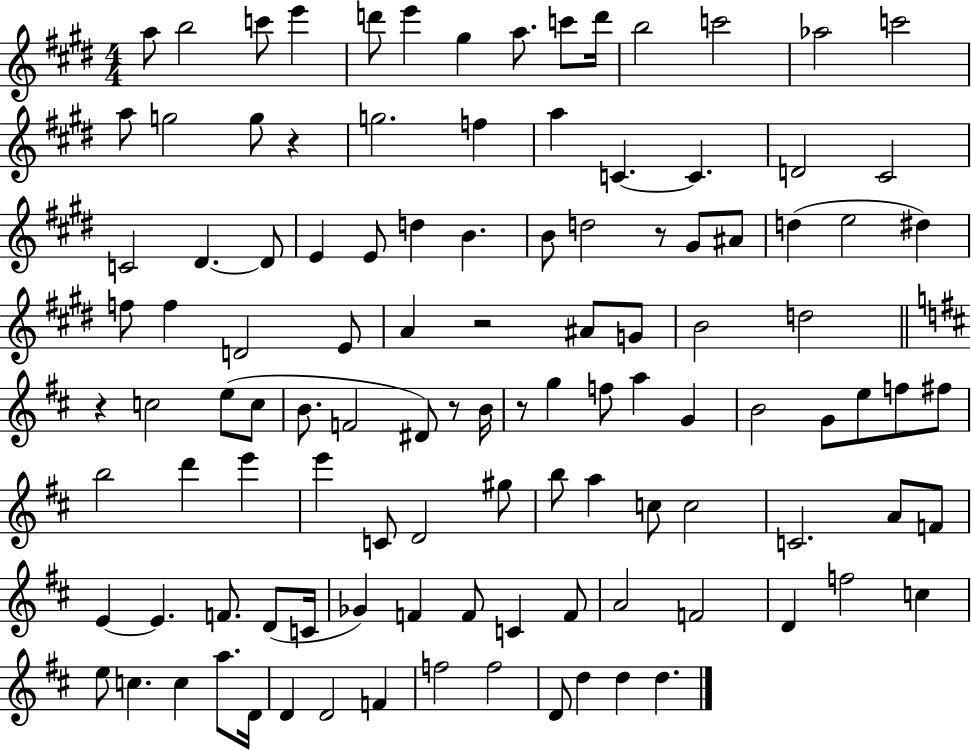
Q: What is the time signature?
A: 4/4